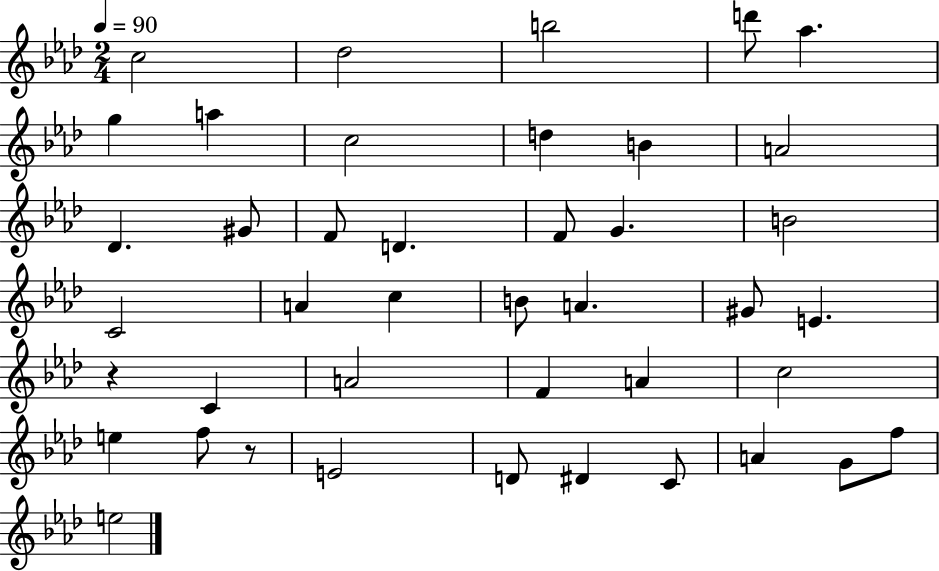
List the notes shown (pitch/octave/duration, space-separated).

C5/h Db5/h B5/h D6/e Ab5/q. G5/q A5/q C5/h D5/q B4/q A4/h Db4/q. G#4/e F4/e D4/q. F4/e G4/q. B4/h C4/h A4/q C5/q B4/e A4/q. G#4/e E4/q. R/q C4/q A4/h F4/q A4/q C5/h E5/q F5/e R/e E4/h D4/e D#4/q C4/e A4/q G4/e F5/e E5/h